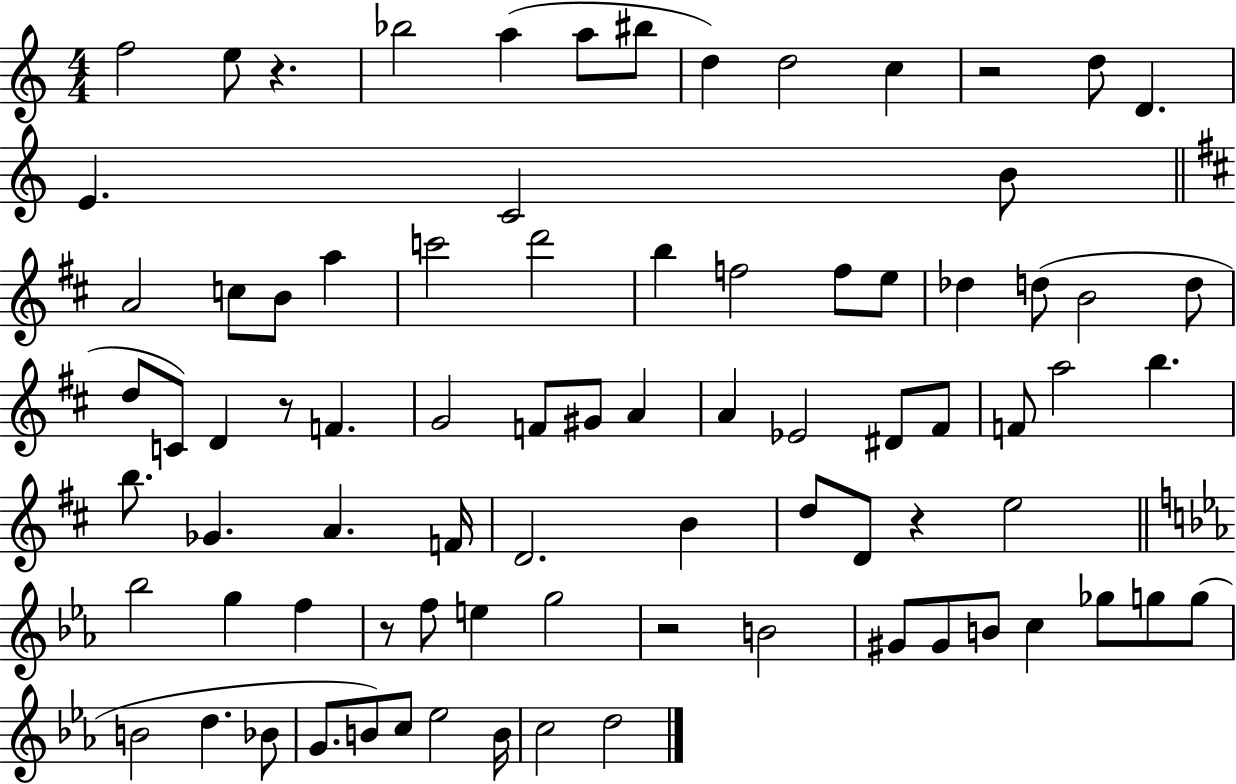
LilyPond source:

{
  \clef treble
  \numericTimeSignature
  \time 4/4
  \key c \major
  f''2 e''8 r4. | bes''2 a''4( a''8 bis''8 | d''4) d''2 c''4 | r2 d''8 d'4. | \break e'4. c'2 b'8 | \bar "||" \break \key b \minor a'2 c''8 b'8 a''4 | c'''2 d'''2 | b''4 f''2 f''8 e''8 | des''4 d''8( b'2 d''8 | \break d''8 c'8) d'4 r8 f'4. | g'2 f'8 gis'8 a'4 | a'4 ees'2 dis'8 fis'8 | f'8 a''2 b''4. | \break b''8. ges'4. a'4. f'16 | d'2. b'4 | d''8 d'8 r4 e''2 | \bar "||" \break \key c \minor bes''2 g''4 f''4 | r8 f''8 e''4 g''2 | r2 b'2 | gis'8 gis'8 b'8 c''4 ges''8 g''8 g''8( | \break b'2 d''4. bes'8 | g'8. b'8) c''8 ees''2 b'16 | c''2 d''2 | \bar "|."
}